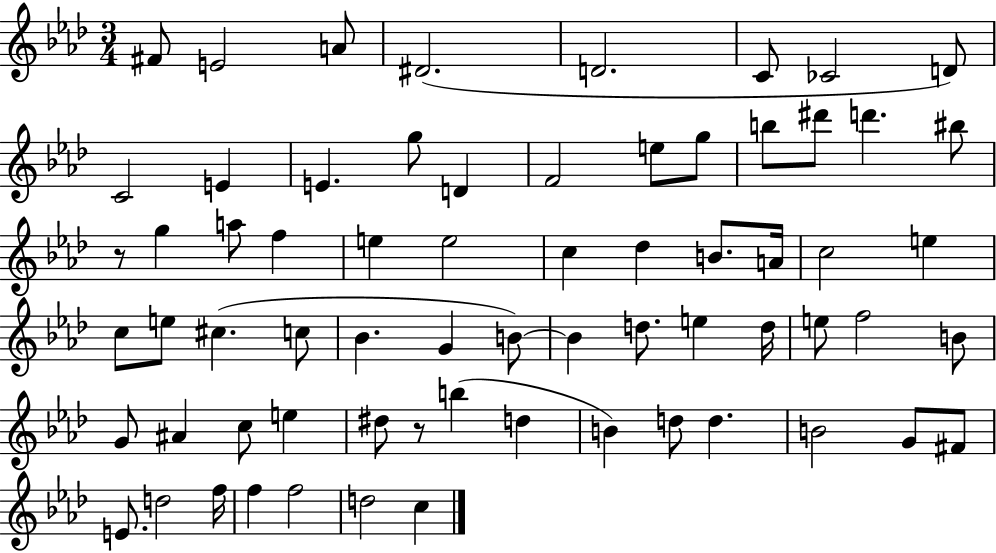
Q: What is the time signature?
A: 3/4